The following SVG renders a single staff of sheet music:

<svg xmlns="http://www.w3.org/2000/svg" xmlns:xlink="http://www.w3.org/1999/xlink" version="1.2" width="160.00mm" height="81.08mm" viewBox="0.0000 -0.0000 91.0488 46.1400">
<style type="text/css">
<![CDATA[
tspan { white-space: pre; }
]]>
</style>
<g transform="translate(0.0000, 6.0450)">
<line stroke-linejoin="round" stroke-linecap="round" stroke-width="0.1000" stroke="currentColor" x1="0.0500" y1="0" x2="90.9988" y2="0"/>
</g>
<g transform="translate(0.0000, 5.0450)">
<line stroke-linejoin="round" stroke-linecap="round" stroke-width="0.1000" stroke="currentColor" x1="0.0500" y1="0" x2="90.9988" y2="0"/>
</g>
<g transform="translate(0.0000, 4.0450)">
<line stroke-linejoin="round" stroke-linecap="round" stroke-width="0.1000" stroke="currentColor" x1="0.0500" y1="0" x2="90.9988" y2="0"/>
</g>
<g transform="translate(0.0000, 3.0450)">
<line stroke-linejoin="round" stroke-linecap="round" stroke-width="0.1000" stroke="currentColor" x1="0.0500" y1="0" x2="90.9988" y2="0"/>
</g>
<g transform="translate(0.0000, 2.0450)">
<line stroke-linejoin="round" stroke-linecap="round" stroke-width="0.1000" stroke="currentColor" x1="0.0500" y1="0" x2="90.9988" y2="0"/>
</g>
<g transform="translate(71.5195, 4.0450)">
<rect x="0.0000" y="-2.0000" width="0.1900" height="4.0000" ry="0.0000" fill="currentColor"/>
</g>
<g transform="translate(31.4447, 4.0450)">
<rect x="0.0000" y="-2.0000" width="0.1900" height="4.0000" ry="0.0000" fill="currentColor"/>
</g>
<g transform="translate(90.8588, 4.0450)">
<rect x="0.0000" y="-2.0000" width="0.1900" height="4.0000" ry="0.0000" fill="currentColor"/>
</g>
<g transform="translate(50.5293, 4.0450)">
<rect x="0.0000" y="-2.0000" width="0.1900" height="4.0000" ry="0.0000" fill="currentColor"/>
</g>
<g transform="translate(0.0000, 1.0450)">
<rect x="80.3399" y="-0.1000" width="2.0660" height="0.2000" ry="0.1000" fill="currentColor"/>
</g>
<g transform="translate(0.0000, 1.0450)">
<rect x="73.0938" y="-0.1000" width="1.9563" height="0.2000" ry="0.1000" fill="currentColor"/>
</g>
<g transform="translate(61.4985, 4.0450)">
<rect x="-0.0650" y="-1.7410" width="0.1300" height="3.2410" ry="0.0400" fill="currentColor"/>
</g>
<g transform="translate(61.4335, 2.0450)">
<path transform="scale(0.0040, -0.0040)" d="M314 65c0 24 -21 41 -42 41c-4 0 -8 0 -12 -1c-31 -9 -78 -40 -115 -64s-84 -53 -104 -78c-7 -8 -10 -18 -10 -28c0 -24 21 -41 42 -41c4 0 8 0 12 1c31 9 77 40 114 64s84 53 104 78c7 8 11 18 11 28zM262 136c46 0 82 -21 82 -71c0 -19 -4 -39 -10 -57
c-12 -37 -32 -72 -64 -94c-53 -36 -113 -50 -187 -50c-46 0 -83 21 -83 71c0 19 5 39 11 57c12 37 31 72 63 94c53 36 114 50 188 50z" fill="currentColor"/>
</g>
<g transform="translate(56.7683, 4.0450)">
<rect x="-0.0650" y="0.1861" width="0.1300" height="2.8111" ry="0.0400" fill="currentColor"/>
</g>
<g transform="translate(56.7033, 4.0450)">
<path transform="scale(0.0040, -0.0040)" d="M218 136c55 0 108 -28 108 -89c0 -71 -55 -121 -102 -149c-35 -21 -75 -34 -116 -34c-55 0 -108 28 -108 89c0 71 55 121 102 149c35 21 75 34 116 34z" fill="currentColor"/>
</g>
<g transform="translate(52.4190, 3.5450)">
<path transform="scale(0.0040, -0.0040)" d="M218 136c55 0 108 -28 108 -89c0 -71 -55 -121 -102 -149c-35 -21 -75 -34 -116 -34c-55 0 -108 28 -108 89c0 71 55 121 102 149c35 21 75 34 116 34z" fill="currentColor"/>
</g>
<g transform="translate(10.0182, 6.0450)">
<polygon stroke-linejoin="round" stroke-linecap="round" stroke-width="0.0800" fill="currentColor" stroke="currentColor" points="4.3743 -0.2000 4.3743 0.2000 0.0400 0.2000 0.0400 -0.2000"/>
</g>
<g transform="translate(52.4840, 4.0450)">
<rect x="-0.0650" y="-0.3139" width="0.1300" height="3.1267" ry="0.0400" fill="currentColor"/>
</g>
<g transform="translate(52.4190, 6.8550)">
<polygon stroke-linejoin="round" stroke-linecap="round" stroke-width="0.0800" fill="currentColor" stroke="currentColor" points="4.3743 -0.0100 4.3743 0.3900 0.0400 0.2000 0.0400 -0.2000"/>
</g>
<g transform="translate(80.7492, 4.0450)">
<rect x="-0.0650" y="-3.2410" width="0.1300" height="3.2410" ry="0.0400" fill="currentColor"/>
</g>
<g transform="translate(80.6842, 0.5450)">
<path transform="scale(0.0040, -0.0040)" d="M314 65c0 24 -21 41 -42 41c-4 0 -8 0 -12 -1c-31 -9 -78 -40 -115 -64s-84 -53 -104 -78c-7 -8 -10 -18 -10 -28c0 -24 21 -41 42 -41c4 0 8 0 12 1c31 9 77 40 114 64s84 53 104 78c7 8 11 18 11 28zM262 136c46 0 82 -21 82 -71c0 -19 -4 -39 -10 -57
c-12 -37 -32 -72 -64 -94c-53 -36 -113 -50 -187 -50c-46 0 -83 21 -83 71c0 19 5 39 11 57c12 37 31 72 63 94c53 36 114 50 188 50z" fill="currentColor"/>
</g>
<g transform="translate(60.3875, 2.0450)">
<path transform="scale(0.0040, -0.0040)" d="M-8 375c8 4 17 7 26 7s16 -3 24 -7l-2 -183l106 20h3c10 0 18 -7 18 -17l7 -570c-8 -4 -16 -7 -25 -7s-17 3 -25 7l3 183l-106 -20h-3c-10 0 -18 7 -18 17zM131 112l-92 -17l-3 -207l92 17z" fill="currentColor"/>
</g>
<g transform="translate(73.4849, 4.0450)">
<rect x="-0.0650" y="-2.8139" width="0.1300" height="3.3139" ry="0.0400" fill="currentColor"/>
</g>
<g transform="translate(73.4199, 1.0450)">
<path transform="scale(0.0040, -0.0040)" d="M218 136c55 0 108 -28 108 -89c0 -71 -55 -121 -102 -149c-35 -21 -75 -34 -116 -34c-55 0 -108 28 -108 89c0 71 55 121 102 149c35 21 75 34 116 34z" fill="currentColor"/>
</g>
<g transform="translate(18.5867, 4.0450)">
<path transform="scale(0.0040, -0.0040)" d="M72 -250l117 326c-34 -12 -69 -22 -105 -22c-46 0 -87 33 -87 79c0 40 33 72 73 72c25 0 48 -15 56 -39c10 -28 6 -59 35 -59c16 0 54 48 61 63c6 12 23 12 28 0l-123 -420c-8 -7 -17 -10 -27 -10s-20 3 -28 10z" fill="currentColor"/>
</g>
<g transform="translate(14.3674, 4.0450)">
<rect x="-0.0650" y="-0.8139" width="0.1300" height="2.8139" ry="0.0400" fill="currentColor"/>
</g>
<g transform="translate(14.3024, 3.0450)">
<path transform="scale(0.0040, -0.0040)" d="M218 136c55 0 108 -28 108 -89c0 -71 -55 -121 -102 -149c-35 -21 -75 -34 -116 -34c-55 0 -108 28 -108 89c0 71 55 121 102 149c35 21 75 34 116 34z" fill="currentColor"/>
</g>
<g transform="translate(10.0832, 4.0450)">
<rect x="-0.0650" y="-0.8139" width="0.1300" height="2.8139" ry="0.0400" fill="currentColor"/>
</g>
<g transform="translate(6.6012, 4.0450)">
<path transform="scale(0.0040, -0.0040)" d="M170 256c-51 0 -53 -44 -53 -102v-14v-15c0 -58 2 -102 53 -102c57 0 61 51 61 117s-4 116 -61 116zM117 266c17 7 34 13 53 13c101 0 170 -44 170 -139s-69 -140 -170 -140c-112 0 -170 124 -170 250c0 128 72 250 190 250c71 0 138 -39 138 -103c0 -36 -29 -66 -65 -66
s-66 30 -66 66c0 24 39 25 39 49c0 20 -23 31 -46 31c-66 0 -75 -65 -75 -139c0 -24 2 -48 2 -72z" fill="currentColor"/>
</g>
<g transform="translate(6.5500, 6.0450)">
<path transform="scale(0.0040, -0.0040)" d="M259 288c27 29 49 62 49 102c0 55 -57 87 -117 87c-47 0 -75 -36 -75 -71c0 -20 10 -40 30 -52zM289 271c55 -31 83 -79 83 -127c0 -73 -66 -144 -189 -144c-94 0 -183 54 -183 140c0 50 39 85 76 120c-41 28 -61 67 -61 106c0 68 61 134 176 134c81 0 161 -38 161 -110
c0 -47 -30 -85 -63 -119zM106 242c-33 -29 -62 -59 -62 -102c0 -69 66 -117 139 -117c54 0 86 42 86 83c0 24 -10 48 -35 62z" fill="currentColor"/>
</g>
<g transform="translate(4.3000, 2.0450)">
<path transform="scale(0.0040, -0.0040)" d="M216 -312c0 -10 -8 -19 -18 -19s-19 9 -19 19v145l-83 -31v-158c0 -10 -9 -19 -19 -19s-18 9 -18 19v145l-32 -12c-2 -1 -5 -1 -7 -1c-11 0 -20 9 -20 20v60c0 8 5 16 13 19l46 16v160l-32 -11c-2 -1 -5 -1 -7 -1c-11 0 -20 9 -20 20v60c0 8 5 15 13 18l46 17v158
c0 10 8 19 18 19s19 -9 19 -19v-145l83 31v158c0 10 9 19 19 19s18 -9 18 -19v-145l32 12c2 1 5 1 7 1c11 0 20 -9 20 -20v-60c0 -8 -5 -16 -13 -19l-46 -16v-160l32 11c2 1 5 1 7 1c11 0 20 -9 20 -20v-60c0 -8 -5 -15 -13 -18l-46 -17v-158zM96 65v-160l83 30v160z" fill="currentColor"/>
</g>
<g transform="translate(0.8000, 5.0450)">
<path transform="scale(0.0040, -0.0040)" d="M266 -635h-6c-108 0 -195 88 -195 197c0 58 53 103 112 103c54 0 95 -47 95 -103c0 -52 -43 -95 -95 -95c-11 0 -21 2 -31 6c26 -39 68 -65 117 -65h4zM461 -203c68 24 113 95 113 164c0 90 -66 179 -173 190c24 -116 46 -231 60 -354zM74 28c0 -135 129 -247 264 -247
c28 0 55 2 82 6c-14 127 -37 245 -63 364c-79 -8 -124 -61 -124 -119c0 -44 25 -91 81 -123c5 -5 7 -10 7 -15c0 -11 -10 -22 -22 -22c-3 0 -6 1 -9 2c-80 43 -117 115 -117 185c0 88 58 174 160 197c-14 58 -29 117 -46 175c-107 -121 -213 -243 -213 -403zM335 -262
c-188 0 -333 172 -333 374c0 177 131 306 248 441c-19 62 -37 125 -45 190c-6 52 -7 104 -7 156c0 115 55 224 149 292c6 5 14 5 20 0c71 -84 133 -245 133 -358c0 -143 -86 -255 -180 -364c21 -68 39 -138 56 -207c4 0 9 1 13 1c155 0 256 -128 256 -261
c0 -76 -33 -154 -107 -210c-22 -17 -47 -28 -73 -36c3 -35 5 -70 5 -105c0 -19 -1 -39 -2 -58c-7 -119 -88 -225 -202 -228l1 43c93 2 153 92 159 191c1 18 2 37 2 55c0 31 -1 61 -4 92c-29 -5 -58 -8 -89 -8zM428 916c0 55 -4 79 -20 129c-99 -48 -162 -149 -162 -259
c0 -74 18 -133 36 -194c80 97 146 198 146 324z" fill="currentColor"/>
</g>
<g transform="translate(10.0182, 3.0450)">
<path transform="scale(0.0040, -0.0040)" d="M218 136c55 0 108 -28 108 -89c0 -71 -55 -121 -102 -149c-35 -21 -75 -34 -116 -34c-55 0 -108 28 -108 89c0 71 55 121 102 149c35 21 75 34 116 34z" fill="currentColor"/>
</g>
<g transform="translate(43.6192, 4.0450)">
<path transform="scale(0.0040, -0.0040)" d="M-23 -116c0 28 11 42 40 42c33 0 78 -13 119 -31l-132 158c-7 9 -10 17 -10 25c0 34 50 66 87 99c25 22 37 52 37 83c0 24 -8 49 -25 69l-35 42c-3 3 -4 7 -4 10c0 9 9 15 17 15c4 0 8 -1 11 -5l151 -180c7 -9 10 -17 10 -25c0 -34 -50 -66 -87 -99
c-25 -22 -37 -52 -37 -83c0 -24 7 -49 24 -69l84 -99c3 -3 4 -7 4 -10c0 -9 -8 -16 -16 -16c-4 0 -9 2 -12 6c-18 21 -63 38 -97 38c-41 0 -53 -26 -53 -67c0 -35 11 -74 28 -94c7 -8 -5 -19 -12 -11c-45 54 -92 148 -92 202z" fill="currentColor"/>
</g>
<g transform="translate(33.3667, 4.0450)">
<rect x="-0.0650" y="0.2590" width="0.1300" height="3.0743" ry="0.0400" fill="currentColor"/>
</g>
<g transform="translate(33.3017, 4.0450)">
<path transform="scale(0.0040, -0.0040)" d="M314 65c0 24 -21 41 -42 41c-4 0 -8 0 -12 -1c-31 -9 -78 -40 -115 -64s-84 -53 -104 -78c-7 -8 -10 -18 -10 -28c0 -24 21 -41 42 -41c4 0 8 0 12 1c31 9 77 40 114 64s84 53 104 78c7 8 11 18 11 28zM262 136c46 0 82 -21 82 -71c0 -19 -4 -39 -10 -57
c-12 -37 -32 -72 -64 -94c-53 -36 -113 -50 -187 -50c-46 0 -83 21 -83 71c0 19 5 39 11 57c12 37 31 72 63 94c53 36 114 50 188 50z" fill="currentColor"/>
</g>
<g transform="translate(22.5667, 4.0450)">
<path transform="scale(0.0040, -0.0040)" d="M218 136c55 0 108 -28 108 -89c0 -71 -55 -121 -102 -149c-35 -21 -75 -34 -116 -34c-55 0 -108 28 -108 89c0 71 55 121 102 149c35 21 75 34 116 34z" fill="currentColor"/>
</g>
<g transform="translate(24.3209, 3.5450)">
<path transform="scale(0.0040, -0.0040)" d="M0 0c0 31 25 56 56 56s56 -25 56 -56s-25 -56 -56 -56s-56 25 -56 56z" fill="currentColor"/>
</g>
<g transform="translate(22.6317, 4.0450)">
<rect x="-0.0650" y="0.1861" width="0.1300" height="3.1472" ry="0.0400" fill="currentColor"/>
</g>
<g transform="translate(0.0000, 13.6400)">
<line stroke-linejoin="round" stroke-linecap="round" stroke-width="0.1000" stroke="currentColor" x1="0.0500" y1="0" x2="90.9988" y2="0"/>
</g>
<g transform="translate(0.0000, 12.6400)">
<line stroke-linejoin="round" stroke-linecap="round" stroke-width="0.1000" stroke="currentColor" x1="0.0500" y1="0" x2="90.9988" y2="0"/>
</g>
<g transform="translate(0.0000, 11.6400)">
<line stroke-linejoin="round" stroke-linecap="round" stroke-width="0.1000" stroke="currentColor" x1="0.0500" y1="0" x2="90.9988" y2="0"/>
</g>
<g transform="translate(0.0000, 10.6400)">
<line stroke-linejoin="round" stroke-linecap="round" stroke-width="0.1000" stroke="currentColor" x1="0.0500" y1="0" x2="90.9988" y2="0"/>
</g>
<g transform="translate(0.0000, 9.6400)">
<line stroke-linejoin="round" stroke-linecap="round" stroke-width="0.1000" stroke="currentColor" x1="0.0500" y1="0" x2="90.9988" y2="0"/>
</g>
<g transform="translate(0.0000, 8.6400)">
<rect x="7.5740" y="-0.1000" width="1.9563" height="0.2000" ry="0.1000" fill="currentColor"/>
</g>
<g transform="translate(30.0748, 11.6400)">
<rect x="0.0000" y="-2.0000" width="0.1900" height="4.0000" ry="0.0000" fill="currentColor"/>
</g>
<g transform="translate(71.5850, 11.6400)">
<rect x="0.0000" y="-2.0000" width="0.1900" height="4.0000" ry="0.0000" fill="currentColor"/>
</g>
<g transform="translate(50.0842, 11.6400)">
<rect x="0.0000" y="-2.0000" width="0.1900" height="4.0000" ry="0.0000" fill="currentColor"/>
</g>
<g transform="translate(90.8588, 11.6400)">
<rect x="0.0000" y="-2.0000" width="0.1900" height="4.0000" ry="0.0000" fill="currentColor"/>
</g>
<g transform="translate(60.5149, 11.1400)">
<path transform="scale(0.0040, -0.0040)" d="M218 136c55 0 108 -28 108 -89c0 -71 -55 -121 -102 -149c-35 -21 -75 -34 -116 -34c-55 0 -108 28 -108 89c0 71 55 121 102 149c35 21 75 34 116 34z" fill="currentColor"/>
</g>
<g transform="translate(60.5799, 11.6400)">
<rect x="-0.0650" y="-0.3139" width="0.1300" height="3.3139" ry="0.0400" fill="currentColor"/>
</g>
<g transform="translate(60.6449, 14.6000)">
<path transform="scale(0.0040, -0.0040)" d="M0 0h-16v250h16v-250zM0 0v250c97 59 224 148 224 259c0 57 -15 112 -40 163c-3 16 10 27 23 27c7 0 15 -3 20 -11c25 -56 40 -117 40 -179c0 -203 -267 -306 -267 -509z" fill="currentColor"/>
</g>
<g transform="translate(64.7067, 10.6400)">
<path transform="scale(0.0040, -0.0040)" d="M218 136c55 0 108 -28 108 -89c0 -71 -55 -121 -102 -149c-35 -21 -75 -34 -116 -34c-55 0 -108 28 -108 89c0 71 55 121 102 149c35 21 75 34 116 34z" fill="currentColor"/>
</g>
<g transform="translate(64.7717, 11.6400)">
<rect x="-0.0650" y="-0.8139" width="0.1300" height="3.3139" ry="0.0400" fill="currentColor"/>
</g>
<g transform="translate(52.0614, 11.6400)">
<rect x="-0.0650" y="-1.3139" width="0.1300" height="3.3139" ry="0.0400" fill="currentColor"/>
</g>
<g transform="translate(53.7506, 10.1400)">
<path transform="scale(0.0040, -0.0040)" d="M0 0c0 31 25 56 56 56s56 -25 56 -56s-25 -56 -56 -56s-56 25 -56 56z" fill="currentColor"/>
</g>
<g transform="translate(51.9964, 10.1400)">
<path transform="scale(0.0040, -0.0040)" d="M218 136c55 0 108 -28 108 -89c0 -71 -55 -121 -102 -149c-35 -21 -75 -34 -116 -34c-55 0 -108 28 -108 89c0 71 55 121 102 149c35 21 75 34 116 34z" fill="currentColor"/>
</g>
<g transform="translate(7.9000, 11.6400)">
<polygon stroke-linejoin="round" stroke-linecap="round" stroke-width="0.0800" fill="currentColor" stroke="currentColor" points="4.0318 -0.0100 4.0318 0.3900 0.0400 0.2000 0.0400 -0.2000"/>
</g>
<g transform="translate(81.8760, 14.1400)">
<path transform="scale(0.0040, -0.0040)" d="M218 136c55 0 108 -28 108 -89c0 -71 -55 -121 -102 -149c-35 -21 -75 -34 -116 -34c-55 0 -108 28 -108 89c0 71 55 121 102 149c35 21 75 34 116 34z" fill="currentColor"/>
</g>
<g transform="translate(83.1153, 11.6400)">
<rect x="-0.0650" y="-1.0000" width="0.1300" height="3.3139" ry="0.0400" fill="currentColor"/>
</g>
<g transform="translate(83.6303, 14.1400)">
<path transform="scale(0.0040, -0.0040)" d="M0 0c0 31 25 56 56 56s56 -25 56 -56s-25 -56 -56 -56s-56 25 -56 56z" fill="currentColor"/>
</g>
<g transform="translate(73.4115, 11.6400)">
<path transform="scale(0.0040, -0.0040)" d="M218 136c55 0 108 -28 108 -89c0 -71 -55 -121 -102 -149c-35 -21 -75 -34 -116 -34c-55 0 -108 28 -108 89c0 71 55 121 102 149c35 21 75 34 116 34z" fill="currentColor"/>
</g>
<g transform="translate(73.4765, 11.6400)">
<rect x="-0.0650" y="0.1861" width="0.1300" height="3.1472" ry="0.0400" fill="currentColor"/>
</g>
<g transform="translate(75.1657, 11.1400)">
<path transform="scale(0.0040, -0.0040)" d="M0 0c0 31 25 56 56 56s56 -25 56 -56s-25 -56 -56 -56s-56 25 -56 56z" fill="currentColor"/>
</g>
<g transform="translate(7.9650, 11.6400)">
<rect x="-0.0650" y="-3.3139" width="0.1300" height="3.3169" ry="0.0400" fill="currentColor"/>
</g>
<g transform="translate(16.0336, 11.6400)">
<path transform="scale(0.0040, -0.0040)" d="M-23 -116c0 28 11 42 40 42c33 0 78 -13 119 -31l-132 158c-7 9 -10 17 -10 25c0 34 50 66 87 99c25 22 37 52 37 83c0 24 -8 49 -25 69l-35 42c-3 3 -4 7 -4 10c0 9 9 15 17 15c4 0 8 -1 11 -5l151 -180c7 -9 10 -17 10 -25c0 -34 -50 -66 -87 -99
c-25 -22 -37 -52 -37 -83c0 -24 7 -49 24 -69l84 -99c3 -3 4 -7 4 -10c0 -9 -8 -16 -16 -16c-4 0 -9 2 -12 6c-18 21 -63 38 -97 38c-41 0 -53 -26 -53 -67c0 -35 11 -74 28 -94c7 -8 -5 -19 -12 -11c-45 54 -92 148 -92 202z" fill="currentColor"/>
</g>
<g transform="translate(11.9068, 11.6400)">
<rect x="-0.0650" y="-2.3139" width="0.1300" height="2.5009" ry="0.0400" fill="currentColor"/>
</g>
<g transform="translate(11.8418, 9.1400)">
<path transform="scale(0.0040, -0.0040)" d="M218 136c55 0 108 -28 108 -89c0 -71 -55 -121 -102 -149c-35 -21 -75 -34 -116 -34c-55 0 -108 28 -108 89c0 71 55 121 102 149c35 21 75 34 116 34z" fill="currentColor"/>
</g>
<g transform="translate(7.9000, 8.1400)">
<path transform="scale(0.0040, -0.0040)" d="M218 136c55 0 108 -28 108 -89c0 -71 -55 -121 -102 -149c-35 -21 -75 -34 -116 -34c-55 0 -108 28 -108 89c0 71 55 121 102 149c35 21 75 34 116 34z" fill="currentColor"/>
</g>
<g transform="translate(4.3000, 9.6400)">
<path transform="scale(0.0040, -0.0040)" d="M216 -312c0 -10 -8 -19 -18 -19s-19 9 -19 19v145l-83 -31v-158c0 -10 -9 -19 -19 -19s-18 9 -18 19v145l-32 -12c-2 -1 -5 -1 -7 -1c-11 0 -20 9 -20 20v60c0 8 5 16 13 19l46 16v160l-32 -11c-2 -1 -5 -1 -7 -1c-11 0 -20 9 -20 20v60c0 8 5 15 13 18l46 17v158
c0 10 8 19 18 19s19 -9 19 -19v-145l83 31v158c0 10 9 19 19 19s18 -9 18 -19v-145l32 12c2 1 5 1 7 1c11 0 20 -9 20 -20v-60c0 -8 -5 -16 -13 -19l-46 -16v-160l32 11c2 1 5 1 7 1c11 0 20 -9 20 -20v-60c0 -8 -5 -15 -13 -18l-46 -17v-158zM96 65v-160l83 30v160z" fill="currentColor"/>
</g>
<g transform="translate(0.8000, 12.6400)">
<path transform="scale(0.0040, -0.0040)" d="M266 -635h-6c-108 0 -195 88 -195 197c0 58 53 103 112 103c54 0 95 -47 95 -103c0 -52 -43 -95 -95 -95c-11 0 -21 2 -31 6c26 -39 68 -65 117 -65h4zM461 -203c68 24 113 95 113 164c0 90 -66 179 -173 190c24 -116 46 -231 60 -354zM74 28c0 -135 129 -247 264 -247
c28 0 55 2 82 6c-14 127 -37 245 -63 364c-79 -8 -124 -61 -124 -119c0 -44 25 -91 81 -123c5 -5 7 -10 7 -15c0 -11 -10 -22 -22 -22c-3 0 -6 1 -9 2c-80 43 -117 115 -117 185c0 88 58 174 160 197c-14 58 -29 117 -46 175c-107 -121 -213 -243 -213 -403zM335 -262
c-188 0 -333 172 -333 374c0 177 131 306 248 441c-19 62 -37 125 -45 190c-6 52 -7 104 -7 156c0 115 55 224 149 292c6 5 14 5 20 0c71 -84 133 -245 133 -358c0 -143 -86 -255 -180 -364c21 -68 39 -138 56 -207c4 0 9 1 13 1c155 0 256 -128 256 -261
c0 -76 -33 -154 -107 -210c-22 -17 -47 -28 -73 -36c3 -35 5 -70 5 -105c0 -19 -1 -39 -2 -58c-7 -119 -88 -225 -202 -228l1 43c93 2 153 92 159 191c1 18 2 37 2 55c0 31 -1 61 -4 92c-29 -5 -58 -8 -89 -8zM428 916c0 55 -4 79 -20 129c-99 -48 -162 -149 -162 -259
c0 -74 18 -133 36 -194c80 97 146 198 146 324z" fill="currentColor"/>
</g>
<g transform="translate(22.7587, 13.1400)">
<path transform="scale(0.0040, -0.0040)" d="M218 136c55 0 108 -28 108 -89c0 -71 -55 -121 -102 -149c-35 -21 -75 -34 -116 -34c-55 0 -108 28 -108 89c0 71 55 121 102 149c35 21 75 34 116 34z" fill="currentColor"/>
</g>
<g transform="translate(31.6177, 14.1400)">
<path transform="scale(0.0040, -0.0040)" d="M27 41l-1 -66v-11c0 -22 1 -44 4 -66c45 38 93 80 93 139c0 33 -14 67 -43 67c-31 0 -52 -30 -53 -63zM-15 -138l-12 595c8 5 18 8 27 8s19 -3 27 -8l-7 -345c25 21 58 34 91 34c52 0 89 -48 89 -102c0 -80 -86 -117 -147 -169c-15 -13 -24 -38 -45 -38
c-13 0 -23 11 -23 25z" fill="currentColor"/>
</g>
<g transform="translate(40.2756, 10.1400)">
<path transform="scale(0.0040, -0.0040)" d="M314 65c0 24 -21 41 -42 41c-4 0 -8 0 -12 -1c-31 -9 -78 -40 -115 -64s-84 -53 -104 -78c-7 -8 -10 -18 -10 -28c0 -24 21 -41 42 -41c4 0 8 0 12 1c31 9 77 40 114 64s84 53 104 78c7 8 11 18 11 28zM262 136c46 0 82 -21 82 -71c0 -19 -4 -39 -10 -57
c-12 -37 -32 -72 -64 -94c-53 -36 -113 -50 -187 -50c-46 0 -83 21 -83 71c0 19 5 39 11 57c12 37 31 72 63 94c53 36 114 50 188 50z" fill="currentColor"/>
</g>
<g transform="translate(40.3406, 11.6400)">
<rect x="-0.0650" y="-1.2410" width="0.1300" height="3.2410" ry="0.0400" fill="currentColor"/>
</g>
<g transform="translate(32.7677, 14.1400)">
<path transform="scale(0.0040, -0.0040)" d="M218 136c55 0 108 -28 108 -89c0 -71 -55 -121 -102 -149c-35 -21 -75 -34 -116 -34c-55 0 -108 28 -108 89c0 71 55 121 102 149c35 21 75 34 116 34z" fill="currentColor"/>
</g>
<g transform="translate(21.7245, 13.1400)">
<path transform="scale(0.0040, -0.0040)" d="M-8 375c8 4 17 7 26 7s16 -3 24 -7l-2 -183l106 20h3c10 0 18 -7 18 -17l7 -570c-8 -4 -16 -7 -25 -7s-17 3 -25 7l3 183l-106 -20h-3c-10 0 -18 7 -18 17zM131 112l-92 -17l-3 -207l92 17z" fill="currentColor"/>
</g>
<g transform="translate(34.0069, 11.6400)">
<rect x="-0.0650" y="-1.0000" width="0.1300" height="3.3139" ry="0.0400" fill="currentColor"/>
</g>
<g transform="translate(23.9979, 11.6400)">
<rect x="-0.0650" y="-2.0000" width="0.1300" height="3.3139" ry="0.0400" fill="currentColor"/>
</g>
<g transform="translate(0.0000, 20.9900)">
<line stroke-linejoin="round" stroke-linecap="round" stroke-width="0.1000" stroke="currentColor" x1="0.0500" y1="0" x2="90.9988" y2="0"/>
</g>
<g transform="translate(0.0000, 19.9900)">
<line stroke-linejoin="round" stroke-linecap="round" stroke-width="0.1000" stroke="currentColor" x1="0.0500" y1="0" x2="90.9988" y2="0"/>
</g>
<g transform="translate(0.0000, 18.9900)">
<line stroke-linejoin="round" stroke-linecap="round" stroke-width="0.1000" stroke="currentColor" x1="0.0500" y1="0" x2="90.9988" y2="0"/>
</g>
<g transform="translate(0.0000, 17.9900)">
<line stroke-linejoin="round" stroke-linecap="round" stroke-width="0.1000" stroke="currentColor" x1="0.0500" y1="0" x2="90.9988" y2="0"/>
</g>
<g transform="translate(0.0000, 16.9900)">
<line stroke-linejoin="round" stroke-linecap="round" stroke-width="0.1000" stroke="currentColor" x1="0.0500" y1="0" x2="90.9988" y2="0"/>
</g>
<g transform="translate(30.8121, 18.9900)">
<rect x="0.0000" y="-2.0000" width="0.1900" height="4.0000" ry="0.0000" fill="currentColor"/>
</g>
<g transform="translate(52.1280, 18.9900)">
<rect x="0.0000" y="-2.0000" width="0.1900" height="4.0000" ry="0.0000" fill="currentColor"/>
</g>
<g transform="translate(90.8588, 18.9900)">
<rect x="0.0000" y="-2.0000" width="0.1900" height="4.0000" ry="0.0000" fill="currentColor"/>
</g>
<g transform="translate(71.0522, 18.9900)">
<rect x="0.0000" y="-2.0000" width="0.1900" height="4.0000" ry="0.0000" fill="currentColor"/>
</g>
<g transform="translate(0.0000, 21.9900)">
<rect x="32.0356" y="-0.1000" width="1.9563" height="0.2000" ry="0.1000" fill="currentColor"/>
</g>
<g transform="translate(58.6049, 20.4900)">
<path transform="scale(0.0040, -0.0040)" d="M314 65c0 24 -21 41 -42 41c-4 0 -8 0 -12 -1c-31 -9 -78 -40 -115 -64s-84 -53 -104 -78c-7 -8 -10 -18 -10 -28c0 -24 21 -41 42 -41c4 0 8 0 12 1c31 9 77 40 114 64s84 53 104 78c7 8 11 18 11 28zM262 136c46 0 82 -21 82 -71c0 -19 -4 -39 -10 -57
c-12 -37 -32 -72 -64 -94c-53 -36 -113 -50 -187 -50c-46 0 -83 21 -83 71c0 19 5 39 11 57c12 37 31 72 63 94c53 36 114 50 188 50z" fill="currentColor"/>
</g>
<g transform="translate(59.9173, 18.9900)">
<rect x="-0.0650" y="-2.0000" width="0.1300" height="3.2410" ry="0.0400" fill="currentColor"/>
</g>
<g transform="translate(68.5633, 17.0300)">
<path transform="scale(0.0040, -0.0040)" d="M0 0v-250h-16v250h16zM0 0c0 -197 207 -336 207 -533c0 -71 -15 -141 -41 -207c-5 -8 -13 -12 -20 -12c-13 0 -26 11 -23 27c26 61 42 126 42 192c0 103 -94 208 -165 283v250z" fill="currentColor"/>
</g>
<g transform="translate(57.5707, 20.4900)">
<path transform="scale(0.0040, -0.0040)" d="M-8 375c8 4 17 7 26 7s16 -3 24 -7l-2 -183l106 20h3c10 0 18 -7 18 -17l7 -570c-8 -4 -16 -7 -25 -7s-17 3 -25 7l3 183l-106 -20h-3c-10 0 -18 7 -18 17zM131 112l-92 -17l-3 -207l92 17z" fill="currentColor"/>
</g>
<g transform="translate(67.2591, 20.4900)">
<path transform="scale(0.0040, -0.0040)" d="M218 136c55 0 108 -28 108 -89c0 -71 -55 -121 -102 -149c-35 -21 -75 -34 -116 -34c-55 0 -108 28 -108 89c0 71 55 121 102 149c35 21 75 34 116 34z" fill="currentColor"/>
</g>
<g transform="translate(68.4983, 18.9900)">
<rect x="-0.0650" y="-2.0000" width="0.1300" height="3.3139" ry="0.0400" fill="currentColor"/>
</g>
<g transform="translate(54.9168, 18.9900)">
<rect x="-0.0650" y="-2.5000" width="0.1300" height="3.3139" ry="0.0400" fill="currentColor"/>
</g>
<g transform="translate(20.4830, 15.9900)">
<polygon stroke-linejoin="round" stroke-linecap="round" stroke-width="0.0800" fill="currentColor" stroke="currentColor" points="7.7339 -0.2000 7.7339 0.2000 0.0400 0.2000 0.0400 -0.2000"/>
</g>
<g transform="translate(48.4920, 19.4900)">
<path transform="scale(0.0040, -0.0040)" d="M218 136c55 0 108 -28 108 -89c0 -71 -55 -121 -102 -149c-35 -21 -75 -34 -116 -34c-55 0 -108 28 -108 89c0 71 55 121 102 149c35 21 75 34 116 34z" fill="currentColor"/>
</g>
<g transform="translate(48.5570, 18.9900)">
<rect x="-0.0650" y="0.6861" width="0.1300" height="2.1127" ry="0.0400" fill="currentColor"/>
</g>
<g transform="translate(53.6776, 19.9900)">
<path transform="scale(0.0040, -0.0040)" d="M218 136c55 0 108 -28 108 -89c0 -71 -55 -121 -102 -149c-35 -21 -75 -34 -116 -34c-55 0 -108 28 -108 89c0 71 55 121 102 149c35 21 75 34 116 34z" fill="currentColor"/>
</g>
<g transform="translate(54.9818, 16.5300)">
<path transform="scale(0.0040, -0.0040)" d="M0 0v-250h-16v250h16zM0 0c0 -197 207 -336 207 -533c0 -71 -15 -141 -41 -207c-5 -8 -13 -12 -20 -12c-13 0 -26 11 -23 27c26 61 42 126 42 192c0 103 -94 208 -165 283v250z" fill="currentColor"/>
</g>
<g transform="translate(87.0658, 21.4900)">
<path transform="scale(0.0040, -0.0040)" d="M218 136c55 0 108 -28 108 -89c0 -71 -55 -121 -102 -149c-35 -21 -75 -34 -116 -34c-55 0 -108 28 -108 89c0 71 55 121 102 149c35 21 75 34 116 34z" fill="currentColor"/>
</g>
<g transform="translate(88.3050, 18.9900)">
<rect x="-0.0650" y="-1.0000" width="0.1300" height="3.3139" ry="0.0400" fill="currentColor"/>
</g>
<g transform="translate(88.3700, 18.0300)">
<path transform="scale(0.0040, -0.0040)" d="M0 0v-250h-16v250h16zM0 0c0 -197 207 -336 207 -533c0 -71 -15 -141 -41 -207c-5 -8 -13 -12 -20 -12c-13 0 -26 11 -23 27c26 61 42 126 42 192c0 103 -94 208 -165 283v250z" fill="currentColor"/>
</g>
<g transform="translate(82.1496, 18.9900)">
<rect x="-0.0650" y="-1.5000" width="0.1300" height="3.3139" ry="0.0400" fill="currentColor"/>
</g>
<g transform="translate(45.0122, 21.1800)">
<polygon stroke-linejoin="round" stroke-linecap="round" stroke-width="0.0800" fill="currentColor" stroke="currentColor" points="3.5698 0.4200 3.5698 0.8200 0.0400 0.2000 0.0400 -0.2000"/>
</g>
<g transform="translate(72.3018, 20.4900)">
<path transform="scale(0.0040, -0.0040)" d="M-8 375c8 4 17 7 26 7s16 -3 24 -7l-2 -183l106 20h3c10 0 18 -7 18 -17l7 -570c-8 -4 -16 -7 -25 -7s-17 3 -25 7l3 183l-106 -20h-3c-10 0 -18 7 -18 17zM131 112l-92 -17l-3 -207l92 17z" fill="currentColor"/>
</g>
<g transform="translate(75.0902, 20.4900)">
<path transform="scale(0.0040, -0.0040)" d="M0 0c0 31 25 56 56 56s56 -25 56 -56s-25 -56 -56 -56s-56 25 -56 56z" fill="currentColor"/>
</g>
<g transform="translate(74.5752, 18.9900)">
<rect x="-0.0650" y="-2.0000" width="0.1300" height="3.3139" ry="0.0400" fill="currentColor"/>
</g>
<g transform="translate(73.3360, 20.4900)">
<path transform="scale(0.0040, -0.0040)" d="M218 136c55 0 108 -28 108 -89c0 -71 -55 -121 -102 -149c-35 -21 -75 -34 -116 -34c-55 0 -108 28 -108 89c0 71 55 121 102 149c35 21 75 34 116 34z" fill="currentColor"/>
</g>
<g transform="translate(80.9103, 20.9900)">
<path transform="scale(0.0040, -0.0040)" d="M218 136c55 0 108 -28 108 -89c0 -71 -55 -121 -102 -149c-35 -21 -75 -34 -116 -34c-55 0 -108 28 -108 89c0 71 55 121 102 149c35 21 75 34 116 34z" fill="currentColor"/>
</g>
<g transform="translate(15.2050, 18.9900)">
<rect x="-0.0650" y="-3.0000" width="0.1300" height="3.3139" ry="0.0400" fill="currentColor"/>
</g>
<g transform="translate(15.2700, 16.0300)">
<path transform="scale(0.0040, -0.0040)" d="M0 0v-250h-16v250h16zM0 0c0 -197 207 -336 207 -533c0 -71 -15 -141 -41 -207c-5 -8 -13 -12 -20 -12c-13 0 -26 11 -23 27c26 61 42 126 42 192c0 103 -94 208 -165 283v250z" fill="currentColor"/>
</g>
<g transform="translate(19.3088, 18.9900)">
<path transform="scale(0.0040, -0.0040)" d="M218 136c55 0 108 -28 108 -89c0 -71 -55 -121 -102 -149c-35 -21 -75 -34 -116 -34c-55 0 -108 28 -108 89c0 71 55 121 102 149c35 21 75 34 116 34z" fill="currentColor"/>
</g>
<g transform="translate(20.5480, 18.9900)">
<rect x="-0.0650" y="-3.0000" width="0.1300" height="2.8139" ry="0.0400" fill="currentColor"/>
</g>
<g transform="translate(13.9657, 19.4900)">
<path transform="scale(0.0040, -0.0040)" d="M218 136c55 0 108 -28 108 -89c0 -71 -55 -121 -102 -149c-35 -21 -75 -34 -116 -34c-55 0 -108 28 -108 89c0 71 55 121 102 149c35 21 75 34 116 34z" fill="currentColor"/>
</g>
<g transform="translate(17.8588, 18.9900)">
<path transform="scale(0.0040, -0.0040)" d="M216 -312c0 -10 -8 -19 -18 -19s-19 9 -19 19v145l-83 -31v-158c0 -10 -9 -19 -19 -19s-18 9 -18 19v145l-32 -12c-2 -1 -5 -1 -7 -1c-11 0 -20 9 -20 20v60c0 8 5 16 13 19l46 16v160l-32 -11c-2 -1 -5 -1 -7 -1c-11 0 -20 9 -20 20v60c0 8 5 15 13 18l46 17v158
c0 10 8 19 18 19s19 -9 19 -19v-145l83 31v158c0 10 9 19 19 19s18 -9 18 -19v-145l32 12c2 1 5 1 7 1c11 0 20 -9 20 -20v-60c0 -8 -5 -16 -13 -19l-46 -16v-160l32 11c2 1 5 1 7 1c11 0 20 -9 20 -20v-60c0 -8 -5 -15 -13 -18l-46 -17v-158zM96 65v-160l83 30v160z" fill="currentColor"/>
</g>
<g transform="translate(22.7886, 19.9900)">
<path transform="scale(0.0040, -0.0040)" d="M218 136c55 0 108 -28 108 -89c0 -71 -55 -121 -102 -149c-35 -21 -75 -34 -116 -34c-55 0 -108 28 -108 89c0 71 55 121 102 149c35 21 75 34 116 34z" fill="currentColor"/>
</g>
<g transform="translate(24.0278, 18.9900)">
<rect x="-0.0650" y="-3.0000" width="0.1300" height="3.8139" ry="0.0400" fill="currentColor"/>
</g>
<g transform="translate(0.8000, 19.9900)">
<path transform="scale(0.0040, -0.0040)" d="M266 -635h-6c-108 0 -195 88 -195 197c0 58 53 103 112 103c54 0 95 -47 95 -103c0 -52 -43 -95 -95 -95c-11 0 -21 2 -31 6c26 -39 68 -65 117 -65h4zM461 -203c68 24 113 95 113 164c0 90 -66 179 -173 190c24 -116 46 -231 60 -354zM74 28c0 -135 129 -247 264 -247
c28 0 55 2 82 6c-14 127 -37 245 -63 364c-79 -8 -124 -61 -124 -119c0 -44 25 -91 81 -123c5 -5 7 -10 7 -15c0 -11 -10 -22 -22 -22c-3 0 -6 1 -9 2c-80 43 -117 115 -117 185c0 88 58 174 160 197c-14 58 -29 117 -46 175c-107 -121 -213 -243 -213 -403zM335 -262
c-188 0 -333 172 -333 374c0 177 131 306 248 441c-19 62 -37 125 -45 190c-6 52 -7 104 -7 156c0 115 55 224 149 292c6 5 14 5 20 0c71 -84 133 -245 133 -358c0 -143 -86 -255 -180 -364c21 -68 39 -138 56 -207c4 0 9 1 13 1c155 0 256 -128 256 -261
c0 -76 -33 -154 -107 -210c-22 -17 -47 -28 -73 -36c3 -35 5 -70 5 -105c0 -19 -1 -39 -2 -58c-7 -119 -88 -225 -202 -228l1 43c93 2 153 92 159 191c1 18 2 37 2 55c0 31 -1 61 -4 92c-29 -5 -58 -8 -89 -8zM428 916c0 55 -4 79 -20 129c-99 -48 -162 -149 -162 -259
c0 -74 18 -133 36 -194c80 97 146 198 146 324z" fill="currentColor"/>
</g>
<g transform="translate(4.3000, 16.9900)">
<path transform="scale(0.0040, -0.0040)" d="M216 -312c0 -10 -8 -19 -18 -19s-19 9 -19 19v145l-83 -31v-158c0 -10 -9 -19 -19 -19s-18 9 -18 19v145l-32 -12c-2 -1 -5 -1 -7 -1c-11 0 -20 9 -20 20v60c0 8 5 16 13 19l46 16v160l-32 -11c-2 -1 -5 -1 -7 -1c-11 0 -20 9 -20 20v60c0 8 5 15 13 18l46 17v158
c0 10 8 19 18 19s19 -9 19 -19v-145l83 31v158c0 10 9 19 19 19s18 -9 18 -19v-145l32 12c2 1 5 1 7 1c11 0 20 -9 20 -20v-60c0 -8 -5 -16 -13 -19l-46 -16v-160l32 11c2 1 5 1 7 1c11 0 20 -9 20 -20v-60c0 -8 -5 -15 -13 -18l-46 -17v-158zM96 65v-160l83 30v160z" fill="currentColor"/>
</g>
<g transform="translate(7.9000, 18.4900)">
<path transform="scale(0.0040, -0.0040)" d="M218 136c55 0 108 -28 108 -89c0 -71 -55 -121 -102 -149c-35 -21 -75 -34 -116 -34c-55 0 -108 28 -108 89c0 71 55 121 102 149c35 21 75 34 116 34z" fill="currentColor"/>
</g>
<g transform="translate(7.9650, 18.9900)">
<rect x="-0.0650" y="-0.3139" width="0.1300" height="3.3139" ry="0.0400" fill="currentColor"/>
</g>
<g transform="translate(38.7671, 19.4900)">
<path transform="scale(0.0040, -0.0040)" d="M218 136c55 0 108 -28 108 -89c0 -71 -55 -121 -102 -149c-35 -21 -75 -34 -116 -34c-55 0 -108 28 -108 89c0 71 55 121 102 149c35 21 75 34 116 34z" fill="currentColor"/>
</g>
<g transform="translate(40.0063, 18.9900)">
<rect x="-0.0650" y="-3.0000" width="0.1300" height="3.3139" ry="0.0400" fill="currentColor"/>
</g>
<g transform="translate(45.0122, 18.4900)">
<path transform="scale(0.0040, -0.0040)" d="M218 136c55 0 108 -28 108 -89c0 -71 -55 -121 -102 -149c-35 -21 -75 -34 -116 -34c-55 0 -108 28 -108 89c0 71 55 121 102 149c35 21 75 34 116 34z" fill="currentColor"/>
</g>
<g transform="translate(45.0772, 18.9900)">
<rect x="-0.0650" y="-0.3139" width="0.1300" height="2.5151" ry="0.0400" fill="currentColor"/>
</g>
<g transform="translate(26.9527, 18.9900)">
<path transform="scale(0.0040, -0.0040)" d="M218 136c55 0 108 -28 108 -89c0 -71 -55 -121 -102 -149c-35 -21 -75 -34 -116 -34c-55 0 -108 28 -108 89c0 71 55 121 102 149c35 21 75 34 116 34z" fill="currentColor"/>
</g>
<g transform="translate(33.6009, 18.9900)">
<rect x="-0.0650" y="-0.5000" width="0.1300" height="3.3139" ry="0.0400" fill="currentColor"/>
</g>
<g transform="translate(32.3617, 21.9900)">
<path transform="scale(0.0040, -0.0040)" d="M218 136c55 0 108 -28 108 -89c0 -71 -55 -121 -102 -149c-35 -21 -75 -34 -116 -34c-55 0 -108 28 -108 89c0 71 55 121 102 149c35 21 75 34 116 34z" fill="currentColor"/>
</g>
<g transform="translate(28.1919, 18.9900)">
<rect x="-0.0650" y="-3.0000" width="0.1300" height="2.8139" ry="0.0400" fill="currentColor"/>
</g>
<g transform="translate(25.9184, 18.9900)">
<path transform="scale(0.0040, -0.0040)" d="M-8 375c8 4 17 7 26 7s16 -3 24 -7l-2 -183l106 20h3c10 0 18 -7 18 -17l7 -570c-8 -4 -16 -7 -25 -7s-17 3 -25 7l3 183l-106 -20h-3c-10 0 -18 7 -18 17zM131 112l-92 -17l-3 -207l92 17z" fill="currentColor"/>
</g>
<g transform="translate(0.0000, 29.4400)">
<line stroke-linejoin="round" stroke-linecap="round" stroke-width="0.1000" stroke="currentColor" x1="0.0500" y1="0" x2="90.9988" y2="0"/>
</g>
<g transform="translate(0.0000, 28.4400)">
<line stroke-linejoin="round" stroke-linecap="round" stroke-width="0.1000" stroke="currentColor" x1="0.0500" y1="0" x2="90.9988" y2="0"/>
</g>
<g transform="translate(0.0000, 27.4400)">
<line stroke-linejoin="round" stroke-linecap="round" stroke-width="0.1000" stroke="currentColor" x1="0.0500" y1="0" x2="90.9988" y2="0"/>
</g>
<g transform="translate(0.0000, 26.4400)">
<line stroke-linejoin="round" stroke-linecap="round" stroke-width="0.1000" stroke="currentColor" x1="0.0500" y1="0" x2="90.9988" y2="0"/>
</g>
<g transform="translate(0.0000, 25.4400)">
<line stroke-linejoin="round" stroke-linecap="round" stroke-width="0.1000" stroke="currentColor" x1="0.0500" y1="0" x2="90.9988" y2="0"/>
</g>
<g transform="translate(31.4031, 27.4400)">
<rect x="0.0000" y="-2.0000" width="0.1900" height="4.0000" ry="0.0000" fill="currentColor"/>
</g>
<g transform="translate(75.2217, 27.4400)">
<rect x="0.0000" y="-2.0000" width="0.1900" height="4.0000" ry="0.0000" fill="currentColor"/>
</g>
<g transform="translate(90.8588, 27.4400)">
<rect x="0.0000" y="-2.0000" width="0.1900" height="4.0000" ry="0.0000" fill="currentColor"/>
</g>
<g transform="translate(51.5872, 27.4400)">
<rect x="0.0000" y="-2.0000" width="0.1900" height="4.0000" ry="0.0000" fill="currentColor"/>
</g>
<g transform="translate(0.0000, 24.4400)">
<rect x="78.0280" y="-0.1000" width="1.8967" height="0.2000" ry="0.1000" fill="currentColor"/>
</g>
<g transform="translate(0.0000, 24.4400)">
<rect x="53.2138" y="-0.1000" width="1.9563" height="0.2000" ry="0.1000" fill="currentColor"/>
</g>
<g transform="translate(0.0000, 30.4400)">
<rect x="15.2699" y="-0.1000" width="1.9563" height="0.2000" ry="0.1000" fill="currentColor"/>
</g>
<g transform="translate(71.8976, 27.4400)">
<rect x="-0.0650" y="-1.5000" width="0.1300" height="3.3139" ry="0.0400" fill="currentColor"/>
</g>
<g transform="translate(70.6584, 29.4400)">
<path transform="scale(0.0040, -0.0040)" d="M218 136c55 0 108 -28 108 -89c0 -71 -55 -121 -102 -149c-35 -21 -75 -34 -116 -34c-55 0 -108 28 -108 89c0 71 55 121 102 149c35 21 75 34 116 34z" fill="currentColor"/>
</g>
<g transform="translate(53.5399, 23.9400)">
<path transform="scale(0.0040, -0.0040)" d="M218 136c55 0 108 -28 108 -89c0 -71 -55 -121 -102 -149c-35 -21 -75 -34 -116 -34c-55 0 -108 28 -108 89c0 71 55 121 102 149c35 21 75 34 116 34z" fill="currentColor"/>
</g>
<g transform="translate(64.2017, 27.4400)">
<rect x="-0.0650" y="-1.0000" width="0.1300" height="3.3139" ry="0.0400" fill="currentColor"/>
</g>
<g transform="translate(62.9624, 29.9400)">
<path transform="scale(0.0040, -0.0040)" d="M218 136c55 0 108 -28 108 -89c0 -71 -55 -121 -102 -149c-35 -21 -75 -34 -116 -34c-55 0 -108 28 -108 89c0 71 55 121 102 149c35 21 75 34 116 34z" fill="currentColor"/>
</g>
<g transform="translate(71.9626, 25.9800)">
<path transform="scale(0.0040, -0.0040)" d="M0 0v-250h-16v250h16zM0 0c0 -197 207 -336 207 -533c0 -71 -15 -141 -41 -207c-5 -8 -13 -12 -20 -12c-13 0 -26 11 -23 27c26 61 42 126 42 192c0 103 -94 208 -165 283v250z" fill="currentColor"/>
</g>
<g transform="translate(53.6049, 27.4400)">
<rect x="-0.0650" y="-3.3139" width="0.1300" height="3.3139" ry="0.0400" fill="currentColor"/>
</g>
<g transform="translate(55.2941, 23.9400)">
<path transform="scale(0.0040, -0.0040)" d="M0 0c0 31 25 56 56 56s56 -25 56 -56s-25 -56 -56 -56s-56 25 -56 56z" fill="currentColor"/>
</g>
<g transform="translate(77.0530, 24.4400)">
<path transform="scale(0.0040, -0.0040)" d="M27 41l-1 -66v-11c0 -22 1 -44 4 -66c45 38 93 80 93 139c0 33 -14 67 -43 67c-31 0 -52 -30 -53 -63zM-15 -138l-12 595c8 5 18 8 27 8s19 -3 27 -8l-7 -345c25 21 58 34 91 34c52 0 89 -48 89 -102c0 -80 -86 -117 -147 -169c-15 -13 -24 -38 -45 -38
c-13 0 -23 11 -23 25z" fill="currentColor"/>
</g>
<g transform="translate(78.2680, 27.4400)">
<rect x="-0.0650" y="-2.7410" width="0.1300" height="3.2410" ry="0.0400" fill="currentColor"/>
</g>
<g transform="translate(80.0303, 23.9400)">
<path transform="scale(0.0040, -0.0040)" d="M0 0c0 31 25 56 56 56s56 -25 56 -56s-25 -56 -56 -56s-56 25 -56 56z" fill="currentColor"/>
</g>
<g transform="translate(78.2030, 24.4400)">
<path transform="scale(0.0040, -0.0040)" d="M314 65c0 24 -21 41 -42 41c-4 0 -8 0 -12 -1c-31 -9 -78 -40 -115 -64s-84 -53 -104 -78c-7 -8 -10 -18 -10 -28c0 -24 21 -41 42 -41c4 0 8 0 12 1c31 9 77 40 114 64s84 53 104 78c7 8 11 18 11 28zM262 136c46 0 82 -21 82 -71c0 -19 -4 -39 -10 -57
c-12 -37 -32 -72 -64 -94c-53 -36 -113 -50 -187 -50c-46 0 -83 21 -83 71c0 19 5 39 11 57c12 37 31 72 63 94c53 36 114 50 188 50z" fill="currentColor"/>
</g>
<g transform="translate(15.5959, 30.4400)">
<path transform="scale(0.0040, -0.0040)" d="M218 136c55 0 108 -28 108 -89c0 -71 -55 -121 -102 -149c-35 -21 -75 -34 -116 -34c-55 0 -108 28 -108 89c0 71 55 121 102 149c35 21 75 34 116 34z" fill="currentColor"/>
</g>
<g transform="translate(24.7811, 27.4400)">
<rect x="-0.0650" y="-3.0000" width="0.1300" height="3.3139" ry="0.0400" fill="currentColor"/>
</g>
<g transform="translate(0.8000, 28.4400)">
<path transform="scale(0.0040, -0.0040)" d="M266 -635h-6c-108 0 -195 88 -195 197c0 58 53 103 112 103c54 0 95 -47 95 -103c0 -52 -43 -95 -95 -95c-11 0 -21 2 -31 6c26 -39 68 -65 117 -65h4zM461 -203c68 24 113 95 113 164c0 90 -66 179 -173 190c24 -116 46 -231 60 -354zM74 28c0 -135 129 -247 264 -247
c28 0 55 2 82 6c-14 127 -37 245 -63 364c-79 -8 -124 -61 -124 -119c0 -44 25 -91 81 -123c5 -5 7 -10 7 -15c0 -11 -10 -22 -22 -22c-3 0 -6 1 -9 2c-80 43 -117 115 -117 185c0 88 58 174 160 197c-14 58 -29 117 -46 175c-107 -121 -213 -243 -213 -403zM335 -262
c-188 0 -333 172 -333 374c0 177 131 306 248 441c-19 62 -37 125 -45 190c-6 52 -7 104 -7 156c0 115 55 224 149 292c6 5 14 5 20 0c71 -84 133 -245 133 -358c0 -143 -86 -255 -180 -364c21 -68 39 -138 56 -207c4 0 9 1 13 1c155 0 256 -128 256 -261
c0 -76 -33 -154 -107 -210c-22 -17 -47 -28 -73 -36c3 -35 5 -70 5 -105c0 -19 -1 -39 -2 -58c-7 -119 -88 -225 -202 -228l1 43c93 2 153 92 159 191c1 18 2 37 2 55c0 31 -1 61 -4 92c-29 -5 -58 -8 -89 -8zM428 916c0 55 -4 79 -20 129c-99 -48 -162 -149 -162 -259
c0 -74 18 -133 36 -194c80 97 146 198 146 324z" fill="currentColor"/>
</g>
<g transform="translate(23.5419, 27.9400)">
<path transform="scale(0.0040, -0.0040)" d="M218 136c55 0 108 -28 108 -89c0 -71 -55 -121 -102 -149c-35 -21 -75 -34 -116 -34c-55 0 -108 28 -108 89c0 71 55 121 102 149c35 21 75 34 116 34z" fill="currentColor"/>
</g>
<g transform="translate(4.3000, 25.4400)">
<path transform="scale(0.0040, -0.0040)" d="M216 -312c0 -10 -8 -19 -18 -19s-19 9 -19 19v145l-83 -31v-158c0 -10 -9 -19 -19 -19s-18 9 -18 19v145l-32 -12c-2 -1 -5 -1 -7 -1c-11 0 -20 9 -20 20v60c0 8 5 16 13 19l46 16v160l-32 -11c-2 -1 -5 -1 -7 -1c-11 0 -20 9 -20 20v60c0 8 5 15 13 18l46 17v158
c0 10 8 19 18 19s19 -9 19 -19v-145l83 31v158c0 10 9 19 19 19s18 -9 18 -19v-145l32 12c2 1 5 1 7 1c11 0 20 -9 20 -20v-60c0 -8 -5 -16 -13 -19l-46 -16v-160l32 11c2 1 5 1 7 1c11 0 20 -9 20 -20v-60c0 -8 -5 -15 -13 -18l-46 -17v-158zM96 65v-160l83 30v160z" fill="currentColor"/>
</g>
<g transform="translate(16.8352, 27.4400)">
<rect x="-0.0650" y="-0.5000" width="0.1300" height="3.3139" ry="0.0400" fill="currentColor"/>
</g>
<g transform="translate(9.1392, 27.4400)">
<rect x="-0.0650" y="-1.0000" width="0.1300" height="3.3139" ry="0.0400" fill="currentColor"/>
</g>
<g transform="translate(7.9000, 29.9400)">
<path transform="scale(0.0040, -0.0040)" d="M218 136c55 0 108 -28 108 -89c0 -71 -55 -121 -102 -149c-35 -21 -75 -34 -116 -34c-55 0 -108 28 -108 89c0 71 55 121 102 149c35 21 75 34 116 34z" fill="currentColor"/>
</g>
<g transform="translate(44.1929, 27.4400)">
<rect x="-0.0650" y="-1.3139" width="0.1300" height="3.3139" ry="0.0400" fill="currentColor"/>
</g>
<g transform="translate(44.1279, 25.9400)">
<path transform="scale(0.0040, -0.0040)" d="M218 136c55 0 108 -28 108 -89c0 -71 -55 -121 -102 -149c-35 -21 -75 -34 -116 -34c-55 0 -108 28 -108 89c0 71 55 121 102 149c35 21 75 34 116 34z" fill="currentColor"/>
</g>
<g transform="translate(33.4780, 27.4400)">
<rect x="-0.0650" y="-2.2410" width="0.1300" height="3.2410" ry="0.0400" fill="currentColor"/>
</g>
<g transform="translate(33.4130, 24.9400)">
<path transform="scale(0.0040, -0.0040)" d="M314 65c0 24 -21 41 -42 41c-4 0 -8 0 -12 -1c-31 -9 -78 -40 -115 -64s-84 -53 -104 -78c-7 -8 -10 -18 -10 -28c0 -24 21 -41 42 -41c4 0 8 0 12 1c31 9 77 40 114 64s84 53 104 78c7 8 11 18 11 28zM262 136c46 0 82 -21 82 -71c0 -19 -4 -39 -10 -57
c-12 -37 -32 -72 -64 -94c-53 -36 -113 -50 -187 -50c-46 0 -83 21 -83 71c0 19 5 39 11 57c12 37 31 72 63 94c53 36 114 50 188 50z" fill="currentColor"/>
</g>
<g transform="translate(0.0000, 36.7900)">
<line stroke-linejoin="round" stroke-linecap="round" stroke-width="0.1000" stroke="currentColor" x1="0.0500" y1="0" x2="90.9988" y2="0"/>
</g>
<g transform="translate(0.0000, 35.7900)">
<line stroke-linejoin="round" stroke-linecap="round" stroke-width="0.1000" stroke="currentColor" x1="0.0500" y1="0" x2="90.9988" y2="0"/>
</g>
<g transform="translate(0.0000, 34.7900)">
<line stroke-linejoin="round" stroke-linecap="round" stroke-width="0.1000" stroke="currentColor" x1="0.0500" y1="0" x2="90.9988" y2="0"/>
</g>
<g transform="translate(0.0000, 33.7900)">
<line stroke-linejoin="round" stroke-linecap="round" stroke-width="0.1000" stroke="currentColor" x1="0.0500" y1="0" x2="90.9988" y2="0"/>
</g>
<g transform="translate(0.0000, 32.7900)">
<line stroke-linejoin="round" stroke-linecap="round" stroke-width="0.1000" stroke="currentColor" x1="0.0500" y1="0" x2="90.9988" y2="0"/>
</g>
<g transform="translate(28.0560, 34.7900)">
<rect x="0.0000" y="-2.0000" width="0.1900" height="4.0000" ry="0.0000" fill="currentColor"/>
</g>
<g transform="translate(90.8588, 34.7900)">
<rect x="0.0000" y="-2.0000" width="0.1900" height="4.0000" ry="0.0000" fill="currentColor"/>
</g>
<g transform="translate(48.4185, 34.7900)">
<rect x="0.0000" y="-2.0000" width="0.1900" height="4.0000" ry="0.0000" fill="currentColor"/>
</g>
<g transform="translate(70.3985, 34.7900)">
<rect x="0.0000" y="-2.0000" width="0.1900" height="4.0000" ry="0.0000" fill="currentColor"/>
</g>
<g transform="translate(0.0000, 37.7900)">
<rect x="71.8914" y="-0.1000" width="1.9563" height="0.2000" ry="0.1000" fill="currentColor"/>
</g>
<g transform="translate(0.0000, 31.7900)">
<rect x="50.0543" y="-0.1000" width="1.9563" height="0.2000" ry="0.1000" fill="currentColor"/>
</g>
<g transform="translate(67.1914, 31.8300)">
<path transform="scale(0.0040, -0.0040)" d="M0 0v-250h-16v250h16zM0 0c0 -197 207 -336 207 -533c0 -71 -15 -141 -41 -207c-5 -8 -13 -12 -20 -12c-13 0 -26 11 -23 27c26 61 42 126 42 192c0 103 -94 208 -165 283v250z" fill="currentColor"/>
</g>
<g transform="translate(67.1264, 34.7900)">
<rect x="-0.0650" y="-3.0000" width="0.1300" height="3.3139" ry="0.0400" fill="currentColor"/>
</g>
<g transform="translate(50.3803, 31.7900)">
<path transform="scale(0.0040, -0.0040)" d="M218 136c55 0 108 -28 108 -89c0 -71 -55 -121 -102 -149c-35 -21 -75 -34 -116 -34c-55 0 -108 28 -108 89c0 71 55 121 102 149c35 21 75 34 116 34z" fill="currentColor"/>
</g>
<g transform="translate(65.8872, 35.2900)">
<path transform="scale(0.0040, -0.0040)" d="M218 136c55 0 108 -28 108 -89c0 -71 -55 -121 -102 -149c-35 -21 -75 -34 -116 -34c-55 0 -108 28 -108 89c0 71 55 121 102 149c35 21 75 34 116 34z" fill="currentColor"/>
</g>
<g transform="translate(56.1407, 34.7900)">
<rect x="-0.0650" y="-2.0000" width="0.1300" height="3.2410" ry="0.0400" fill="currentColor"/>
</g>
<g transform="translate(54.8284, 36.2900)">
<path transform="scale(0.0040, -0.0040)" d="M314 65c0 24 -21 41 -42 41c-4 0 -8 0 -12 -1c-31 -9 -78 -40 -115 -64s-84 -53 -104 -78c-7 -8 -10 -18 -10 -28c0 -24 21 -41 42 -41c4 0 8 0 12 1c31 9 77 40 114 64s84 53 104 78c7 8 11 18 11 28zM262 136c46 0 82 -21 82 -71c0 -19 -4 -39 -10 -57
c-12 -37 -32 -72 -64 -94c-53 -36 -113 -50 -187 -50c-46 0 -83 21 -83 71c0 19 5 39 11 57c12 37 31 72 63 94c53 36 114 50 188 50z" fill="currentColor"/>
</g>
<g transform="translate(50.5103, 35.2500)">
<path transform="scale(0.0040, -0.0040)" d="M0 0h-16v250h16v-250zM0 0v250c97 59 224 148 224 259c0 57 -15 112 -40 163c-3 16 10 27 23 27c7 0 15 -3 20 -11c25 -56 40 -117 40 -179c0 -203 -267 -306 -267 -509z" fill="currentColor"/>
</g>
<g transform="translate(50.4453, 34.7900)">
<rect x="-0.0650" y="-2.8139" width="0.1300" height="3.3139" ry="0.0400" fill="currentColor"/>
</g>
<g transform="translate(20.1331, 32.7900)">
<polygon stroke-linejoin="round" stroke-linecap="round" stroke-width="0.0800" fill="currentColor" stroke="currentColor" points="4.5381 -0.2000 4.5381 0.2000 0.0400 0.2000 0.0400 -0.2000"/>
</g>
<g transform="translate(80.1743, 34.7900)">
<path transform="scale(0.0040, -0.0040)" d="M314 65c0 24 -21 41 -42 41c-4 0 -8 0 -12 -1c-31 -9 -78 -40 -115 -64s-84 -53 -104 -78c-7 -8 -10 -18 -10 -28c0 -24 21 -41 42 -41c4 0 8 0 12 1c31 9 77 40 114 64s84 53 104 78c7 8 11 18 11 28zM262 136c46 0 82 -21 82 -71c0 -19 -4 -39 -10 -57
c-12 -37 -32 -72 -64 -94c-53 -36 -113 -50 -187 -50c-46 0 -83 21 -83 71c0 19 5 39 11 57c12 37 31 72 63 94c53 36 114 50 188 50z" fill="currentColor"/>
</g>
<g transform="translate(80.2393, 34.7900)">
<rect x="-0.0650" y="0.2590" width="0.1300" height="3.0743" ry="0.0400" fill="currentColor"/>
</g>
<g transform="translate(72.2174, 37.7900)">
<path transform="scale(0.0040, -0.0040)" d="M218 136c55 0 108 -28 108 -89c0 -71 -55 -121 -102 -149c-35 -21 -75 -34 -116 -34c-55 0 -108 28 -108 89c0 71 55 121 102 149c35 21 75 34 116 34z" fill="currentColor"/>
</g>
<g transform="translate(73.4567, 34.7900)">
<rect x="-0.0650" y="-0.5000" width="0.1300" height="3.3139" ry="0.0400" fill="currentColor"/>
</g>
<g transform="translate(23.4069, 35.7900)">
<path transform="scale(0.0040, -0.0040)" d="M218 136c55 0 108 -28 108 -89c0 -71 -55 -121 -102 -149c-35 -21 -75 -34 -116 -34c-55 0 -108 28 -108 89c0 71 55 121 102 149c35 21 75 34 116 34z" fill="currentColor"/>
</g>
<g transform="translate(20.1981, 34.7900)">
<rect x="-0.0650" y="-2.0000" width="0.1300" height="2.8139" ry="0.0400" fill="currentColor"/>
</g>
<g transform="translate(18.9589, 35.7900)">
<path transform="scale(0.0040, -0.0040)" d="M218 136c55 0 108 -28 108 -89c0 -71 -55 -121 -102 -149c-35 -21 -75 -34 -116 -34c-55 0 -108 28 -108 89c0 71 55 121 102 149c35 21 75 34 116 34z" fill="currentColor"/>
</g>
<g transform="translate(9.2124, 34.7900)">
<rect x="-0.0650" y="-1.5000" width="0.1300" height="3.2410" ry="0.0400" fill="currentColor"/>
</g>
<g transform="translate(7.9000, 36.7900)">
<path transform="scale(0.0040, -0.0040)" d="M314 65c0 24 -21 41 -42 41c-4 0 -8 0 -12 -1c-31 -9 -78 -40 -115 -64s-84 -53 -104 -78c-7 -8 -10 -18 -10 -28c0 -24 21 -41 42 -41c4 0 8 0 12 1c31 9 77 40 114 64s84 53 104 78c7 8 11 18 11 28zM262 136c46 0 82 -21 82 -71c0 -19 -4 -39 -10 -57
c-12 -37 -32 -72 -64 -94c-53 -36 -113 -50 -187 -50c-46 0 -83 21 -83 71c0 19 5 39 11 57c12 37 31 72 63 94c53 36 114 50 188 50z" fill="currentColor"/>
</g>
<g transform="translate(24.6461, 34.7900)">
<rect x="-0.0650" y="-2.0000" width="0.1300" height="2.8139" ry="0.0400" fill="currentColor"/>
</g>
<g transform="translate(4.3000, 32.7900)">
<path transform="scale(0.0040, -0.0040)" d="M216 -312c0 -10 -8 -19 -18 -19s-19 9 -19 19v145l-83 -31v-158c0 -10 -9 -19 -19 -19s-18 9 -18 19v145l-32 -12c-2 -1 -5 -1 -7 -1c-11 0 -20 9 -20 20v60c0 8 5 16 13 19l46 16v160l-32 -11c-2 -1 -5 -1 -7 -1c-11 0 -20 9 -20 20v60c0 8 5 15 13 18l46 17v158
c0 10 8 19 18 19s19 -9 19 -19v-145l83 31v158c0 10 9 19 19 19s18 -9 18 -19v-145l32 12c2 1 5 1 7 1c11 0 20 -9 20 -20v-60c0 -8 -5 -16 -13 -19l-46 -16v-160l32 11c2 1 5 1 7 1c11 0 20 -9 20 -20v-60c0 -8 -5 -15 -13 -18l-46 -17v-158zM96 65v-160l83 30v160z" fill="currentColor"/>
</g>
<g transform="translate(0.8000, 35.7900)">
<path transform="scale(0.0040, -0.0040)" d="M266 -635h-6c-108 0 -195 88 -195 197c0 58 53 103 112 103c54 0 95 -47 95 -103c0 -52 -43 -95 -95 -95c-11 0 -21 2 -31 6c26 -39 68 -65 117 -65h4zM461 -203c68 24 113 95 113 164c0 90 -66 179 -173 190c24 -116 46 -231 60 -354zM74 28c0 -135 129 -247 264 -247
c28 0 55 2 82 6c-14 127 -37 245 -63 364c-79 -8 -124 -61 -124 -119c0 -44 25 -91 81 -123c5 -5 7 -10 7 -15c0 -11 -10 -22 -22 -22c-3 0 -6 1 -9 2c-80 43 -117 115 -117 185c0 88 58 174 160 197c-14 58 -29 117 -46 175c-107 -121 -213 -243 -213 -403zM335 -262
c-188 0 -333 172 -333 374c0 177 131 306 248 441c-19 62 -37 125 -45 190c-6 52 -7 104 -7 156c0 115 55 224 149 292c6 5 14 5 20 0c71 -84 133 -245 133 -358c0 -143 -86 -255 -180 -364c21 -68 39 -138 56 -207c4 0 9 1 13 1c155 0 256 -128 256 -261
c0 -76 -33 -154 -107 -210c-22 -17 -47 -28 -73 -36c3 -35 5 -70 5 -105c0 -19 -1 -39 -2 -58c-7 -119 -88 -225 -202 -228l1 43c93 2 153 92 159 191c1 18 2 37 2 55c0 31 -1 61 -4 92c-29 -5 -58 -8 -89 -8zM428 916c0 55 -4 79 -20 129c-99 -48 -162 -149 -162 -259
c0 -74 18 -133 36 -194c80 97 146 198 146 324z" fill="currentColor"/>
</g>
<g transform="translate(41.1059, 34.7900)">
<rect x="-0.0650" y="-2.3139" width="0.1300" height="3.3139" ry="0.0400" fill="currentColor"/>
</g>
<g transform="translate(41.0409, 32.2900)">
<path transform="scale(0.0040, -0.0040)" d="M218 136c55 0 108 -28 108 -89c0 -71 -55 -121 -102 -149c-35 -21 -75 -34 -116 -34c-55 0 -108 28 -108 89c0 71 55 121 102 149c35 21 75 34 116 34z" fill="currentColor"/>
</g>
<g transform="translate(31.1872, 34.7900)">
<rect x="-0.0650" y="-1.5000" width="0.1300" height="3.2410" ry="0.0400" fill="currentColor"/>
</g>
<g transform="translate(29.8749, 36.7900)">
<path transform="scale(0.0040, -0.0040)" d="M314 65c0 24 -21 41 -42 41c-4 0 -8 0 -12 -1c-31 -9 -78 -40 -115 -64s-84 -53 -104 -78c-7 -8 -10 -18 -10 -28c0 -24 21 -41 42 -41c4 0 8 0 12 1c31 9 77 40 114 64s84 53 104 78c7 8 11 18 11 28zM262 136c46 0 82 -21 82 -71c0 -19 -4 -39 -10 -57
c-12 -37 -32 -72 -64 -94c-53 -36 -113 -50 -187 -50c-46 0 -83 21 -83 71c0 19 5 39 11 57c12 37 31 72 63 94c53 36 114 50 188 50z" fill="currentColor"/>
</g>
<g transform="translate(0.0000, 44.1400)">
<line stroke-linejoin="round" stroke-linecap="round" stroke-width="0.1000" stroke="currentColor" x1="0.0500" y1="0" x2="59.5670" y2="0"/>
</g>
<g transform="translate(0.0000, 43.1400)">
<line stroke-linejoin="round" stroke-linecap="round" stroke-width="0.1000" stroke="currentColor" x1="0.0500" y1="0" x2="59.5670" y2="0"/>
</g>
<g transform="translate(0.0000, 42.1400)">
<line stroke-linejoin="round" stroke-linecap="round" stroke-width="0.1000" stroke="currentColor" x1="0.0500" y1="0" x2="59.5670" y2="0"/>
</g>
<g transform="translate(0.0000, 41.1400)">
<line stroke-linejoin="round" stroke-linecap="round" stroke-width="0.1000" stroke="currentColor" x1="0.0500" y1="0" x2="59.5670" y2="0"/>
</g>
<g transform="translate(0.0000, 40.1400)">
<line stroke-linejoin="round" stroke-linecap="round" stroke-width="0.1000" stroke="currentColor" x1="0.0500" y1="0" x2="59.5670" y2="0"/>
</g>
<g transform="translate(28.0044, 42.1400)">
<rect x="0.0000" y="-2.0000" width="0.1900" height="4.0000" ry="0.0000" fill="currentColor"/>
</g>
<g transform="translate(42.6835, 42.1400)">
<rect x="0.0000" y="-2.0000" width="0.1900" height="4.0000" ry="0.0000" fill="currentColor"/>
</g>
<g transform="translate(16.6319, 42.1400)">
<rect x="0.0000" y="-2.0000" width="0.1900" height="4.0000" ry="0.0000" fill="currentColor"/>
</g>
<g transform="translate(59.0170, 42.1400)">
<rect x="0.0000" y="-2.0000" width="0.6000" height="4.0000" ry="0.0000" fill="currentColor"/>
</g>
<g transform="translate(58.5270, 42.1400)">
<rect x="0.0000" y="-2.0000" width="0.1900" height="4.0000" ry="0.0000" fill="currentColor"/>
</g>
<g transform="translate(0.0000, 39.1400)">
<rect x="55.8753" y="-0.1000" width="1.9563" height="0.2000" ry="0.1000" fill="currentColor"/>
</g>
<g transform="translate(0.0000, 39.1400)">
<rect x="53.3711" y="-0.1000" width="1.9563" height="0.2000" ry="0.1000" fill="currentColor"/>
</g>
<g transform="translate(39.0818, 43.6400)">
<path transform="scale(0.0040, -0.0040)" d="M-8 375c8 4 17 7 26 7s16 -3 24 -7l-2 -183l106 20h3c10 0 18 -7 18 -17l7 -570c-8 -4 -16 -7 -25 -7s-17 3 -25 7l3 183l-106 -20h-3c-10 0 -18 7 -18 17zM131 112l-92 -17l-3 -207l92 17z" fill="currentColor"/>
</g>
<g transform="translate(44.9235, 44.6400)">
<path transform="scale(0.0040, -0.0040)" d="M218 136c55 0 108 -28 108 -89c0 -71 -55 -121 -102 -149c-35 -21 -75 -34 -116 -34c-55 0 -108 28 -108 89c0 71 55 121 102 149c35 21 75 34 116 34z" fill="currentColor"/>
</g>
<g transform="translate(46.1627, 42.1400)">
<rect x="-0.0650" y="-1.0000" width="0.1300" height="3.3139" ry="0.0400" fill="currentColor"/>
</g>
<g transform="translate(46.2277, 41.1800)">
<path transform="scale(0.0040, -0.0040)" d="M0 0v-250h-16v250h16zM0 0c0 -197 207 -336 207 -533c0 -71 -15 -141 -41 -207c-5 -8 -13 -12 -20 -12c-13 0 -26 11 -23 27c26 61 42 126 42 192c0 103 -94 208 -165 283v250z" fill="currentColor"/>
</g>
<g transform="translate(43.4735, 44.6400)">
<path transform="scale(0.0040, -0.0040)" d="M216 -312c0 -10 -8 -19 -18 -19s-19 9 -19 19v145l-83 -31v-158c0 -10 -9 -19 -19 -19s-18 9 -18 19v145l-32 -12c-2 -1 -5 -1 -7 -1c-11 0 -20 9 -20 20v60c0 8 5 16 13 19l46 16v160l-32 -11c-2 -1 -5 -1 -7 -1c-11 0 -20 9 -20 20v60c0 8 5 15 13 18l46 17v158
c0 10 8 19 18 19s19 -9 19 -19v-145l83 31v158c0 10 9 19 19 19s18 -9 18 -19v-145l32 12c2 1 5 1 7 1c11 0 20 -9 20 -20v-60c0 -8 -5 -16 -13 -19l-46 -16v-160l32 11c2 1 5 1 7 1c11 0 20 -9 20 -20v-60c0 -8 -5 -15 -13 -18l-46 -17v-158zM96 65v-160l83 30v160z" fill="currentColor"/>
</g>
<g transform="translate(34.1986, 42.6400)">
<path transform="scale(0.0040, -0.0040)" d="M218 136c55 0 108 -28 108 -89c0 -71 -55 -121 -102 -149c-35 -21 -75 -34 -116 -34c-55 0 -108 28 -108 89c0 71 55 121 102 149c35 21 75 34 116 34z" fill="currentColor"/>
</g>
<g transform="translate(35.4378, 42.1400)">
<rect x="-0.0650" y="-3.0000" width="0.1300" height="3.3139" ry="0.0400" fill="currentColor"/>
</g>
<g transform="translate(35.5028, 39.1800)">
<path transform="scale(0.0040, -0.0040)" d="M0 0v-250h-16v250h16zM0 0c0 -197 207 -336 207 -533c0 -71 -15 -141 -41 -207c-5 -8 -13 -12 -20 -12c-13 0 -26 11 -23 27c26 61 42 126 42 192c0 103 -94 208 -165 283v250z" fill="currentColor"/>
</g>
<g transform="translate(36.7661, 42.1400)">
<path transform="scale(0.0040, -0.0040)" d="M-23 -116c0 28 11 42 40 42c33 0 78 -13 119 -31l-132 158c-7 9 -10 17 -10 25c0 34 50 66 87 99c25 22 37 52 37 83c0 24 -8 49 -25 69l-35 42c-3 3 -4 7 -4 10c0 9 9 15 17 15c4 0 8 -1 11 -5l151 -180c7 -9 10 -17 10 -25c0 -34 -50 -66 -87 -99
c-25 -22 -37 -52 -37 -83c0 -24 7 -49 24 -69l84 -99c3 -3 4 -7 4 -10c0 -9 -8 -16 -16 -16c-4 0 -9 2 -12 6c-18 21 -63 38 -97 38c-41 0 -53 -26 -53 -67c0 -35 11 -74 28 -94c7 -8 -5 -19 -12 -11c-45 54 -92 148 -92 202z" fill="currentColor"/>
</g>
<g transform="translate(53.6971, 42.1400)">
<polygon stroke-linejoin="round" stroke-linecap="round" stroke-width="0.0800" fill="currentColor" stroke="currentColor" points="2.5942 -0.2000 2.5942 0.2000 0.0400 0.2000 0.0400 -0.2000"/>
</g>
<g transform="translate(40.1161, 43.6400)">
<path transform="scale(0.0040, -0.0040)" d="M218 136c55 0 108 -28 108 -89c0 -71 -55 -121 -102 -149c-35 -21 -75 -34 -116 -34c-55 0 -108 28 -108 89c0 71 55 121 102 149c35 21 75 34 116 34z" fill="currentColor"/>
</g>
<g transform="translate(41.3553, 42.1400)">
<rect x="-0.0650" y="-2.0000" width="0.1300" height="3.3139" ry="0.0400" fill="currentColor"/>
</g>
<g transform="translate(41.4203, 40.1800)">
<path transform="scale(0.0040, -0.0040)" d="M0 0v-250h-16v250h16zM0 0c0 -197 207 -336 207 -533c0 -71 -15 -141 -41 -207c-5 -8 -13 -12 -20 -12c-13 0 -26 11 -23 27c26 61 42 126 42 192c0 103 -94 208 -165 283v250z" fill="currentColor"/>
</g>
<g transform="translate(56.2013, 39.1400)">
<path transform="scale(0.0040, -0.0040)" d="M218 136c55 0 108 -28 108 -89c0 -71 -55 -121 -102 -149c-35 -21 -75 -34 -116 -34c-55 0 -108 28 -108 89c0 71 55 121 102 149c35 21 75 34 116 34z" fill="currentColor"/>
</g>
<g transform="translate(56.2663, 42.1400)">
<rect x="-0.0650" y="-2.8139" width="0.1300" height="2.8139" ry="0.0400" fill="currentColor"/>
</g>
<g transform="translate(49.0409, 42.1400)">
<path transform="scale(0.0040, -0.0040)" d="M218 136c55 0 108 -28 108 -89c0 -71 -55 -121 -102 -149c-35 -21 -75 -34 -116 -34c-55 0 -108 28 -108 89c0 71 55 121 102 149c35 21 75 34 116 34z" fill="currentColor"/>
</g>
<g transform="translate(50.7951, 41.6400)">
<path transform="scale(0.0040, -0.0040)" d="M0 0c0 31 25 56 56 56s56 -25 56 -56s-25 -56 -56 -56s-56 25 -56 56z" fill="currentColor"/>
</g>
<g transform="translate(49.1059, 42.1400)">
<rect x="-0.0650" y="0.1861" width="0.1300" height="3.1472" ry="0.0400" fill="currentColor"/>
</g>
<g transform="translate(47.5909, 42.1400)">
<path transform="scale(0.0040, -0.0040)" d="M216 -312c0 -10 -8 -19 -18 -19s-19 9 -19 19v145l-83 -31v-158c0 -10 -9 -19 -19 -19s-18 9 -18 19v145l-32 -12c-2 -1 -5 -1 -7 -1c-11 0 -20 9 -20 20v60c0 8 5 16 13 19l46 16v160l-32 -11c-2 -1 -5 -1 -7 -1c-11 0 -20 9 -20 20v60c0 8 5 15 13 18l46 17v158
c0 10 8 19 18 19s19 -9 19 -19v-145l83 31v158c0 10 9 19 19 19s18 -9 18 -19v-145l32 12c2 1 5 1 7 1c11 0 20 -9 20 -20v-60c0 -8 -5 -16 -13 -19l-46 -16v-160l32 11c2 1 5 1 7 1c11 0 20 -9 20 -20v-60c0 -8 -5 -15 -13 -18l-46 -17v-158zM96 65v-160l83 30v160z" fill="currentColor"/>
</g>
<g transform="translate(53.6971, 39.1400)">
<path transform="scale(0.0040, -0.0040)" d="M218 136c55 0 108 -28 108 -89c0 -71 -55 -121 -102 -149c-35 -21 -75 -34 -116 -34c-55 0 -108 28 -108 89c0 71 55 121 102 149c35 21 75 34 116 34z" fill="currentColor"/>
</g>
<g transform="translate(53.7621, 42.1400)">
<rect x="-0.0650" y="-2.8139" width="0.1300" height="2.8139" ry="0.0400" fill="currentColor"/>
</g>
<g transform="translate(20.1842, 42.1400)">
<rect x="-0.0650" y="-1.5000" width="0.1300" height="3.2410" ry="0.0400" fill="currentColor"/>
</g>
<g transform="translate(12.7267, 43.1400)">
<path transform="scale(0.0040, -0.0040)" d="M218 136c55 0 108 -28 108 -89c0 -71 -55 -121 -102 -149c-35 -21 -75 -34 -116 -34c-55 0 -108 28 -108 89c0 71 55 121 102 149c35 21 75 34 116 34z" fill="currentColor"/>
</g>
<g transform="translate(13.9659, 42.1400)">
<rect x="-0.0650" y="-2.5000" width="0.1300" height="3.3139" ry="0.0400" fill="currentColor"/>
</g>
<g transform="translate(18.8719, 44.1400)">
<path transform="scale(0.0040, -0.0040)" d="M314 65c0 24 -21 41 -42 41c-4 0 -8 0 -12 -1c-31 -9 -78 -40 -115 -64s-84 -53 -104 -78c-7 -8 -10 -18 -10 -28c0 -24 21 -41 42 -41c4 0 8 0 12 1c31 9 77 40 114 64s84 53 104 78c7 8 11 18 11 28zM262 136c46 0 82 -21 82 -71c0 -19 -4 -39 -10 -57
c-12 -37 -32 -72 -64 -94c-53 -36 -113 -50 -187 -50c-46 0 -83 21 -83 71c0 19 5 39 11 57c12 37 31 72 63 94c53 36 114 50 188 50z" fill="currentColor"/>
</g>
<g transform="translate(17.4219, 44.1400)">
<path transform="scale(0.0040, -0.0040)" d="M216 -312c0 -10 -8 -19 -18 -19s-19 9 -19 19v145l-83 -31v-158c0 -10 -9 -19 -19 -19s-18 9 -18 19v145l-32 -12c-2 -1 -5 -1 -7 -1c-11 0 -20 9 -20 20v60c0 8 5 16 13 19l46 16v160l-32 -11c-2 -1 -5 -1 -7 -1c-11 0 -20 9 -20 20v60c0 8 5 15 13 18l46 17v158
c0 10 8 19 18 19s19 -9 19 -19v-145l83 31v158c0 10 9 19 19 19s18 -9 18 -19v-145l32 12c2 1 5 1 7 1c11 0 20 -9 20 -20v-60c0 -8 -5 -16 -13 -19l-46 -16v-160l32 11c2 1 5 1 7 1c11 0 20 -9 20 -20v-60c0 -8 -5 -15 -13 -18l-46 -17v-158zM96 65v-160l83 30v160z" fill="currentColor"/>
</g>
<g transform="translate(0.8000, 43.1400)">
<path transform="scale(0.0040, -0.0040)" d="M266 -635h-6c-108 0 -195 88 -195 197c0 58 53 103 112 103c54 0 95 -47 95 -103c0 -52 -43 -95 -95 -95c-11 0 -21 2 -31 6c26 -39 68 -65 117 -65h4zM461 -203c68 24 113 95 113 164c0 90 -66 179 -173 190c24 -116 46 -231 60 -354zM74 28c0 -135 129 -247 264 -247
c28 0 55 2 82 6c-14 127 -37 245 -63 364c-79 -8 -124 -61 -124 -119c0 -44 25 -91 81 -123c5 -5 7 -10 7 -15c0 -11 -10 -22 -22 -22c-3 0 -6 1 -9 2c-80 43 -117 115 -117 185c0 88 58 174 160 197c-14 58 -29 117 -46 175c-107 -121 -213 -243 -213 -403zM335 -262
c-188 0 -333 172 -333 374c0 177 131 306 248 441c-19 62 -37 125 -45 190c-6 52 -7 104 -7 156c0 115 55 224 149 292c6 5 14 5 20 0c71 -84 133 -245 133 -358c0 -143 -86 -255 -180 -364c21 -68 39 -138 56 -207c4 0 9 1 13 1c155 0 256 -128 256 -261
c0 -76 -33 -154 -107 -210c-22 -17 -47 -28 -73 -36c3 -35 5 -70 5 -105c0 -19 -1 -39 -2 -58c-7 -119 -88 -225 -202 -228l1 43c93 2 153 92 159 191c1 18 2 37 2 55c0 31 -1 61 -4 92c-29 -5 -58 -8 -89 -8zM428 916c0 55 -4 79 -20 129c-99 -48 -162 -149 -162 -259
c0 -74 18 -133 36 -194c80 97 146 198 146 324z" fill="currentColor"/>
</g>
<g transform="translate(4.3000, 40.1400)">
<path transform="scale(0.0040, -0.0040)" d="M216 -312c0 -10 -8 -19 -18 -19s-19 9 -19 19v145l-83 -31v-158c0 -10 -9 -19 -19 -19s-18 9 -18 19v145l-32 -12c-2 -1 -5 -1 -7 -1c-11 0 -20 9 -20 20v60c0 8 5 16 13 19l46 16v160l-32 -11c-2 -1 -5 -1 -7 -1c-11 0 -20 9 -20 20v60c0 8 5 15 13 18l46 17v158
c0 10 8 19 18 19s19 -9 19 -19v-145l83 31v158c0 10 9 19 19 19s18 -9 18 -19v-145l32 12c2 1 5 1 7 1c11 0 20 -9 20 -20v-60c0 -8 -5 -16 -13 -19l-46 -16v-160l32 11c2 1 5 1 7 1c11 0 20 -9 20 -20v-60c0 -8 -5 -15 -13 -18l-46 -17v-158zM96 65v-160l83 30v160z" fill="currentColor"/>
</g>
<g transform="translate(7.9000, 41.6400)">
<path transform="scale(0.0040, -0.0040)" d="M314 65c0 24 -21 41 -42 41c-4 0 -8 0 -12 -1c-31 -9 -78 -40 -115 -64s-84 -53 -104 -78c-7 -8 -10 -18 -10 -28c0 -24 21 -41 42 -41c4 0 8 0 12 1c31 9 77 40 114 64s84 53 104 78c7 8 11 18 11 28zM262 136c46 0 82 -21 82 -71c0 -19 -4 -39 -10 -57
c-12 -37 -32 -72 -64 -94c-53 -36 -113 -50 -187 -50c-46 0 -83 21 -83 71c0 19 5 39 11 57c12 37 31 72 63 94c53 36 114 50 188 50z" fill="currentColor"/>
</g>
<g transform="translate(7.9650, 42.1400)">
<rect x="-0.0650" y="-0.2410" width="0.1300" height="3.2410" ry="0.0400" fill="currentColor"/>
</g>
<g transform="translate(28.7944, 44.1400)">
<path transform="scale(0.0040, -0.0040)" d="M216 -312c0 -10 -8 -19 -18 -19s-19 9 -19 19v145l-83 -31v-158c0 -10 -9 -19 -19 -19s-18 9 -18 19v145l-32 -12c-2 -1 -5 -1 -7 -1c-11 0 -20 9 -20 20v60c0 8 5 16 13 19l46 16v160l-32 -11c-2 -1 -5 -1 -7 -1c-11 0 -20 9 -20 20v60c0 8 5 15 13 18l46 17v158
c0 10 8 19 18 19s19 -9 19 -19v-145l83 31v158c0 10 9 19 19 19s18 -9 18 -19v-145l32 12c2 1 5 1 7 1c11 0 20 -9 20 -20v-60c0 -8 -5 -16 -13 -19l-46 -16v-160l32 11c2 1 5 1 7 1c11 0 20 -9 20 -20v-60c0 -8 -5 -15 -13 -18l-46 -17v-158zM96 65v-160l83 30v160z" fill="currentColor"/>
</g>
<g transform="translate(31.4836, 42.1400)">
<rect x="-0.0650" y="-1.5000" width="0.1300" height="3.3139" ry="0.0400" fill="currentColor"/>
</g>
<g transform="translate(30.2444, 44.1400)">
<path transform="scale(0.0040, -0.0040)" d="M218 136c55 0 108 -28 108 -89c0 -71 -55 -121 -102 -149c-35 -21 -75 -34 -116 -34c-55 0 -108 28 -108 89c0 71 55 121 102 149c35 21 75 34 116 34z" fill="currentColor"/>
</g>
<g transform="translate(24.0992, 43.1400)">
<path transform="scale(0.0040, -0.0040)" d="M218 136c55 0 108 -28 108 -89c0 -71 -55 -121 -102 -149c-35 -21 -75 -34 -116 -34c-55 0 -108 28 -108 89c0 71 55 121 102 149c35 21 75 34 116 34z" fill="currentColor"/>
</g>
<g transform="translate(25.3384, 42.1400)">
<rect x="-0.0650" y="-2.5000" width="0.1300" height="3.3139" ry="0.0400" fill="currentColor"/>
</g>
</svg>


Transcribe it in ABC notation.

X:1
T:
M:6/8
L:1/8
K:G
d d z B3 | B4 z2 | c B =f4 | a2 b4 |
b g z2 =F2 | _D2 e4 | e3 c d2 | B3 D3 |
c2 A ^B G =B | C2 A2 c A | G =F4 =F | =F3 E2 D |
D2 C2 A2 | g4 e2 | b3 D2 E | _a6 |
E4 G G | E4 g2 | a F4 A | C2 B4 |
c4 G2 | ^E4 G2 | ^E2 A z2 =F | ^D ^B3 a a |]